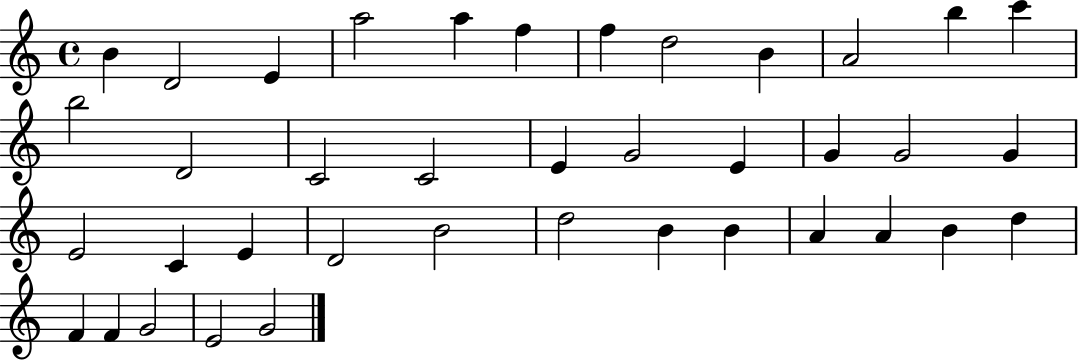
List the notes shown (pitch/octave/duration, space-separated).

B4/q D4/h E4/q A5/h A5/q F5/q F5/q D5/h B4/q A4/h B5/q C6/q B5/h D4/h C4/h C4/h E4/q G4/h E4/q G4/q G4/h G4/q E4/h C4/q E4/q D4/h B4/h D5/h B4/q B4/q A4/q A4/q B4/q D5/q F4/q F4/q G4/h E4/h G4/h